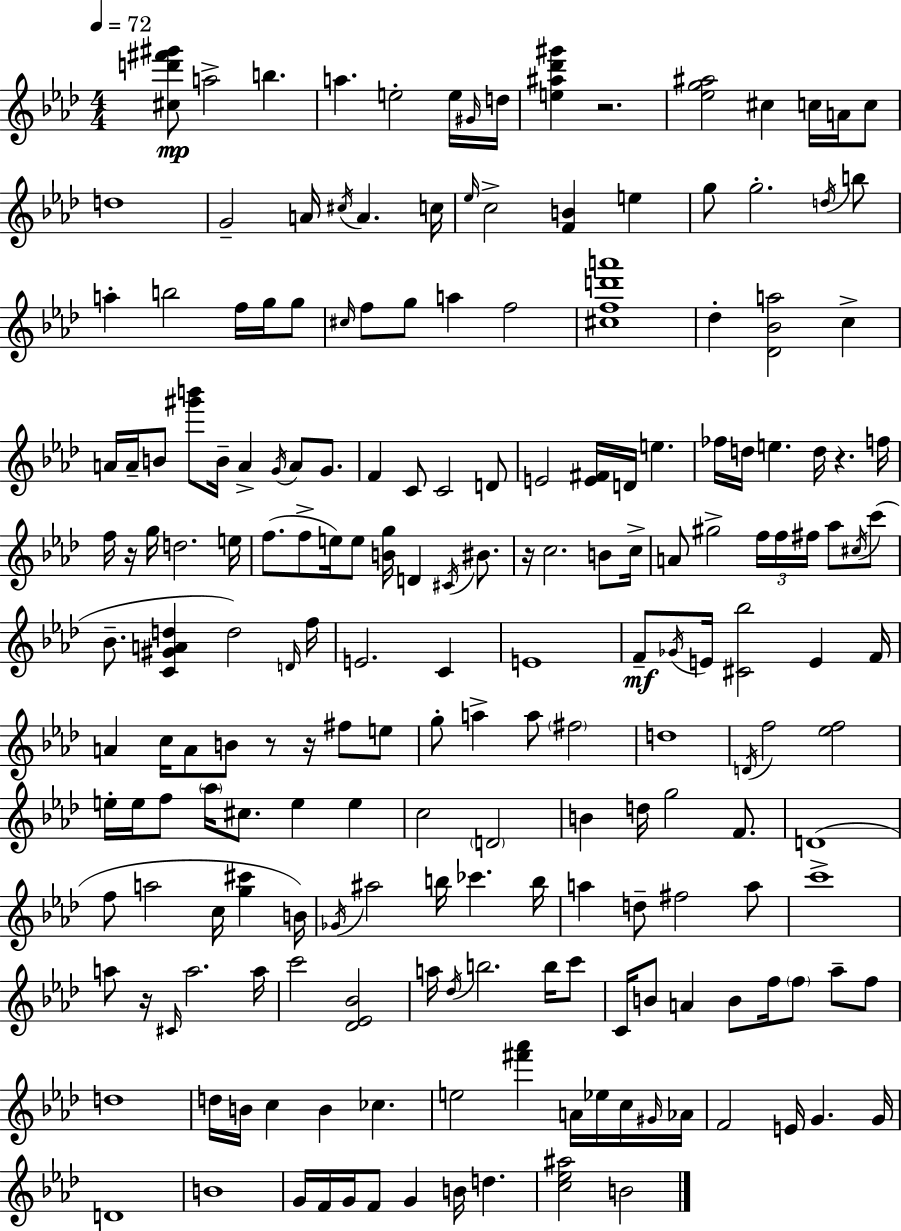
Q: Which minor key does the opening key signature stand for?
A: F minor